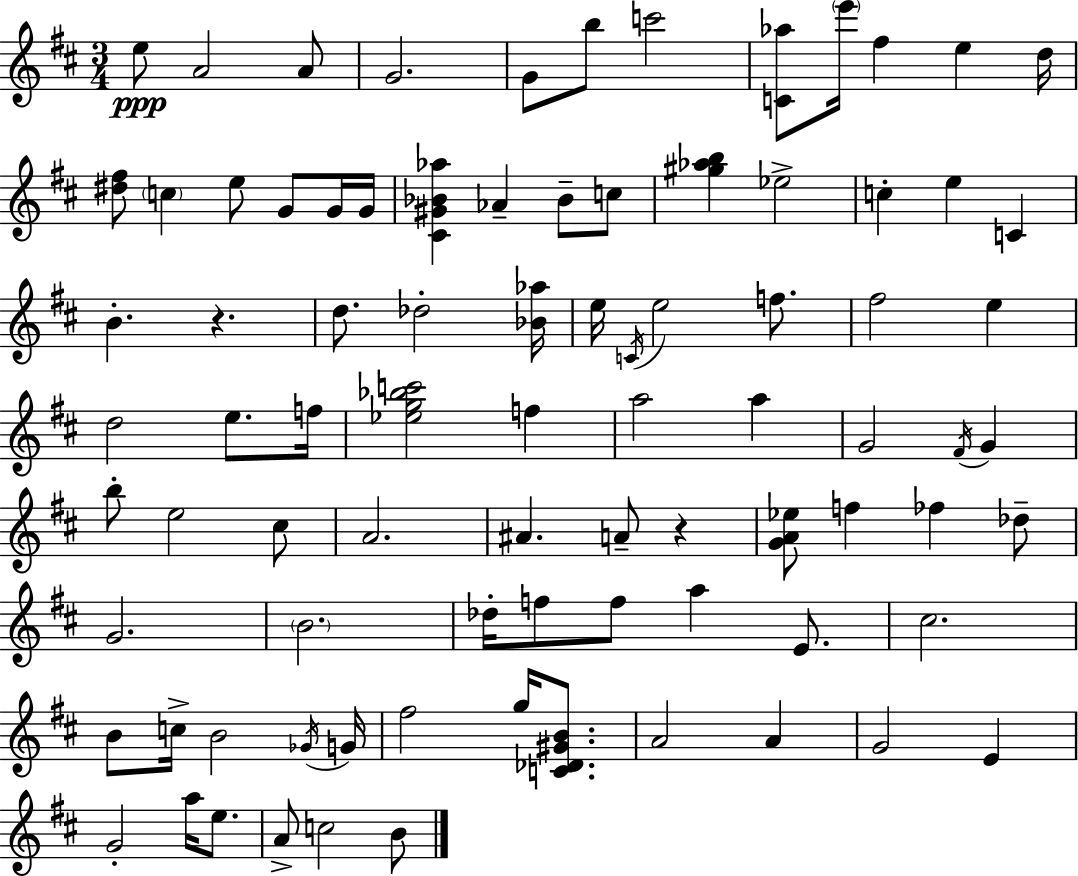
X:1
T:
M:3/4
L:1/8
K:D
!ppp!e A4 A | G6 | G b =c'4 | [=C_a] e'/2 f2 e2 d/2 |
[^df] =c2 e G G/2 G/2 | [C^G_B_a]2 !tenuto!_A2 !tenuto!_B =c | [^g_ab]2 !accent!_e4 | .=c2 e2 =C2 |
.B3 z3 | d3/2 ._d4 [_B_a]/2 | e/2 {/=C/2} e4 =f3/2 | f4 e2 |
d4 e3/2 =f/2 | [_eg_b=c']4 =f2 | a4 a2 | G4 {/F/2} G2 |
.b e4 c | A6 | ^A3 !tenuto!=A z2 | [GA_e] =f2 _f2 !tenuto!_d |
G6 | B6 | ._d/2 =f =f a2 E3/2 | c6 |
B !accent!=c/2 B4 {/_G/2} =G/2 | f4 g/2 [=C_D^GB]3/2 | A4 A2 | G4 E2 |
.G4 a/2 e3/2 | !accent!A =c4 B |]